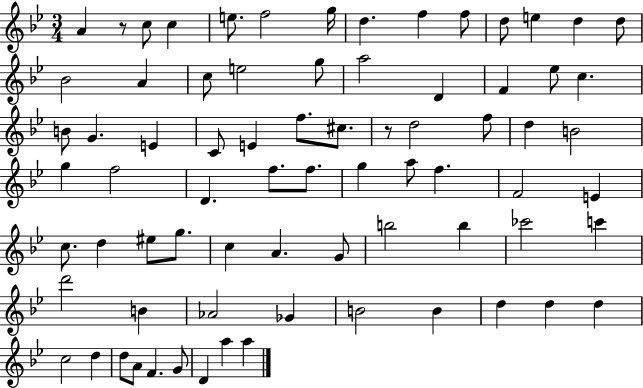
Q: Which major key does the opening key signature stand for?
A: Bb major